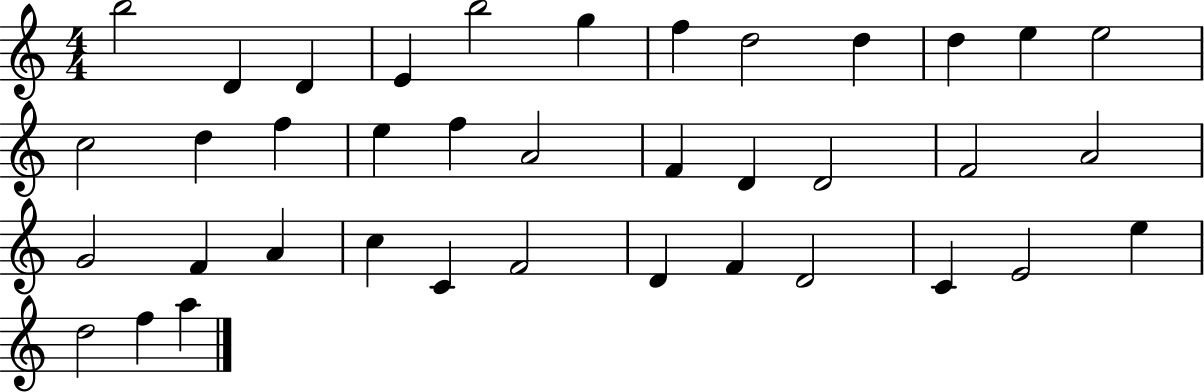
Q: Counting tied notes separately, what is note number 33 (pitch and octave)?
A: C4